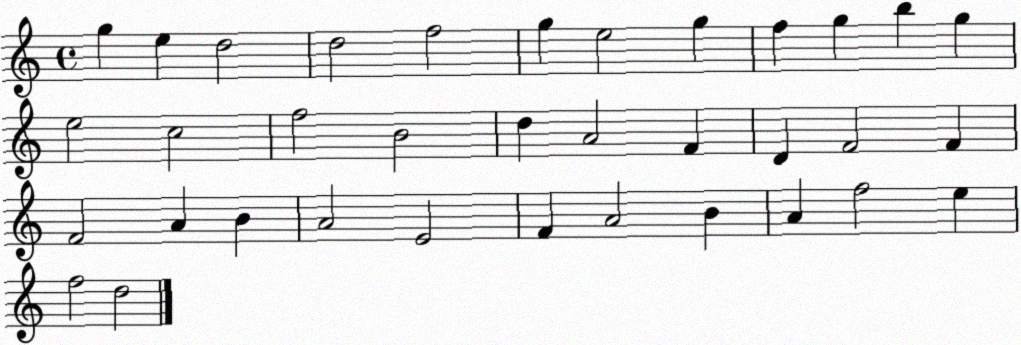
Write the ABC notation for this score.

X:1
T:
M:C
L:1/8
K:C
g2 e2 d4 | d4 f4 | g2 e4 g2 | f2 g2 b2 g2 |
e4 c4 | f4 B4 | d2 A4 F2 | D2 F4 F2 |
F4 A2 B2 | A4 E4 | F2 A4 B2 | A2 f4 e2 |
f4 d4 |]